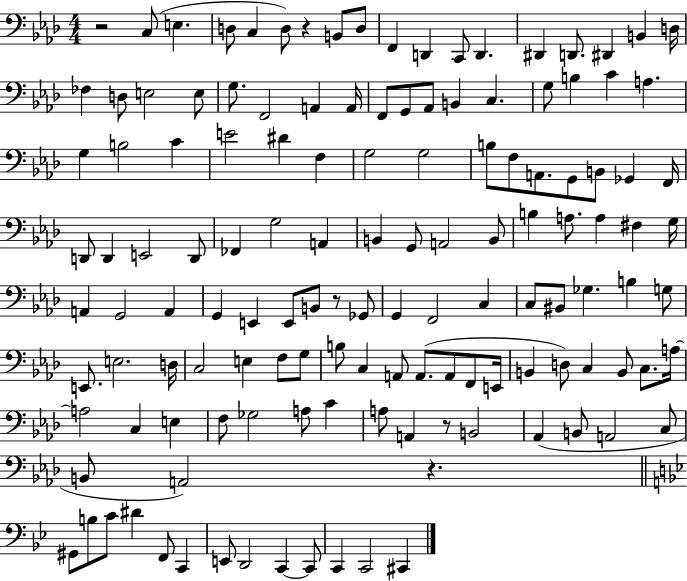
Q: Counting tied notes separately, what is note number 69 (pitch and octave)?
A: E2